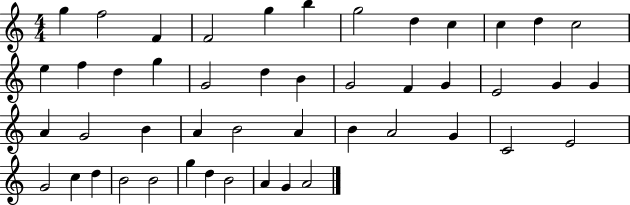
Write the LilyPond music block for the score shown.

{
  \clef treble
  \numericTimeSignature
  \time 4/4
  \key c \major
  g''4 f''2 f'4 | f'2 g''4 b''4 | g''2 d''4 c''4 | c''4 d''4 c''2 | \break e''4 f''4 d''4 g''4 | g'2 d''4 b'4 | g'2 f'4 g'4 | e'2 g'4 g'4 | \break a'4 g'2 b'4 | a'4 b'2 a'4 | b'4 a'2 g'4 | c'2 e'2 | \break g'2 c''4 d''4 | b'2 b'2 | g''4 d''4 b'2 | a'4 g'4 a'2 | \break \bar "|."
}